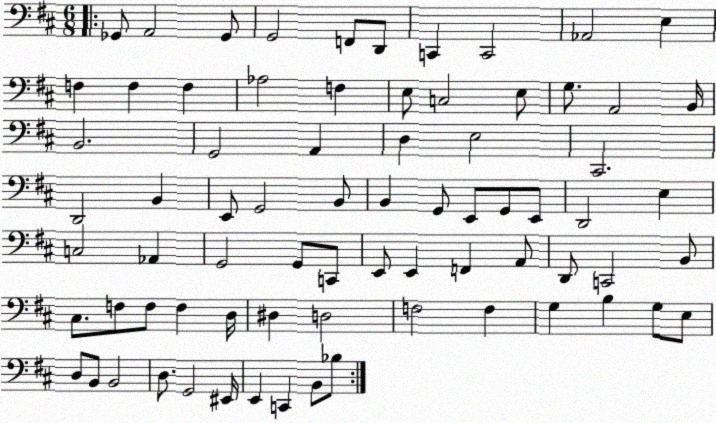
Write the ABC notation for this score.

X:1
T:
M:6/8
L:1/8
K:D clef=bass
|: _G,, A,,4 _G,, | G,,4 =F,, D,, | =C,,2 =C,,4 | _A,,4 E,2 |
=F,2 =F,2 =F,2 | _A,4 =F,2 | E, =C,4 E, | G,3/2 A,,4 B,,/2 |
B,,6 | G,,4 A,,2 | D,2 E,4 | C,,6 |
D,,4 B,,2 | E,, G,,4 B,, | B,,2 G,, E,, G,, E,, | D,,4 E,2 |
=C,4 _A,,2 | G,,4 G,, =C,, | E,, E,,2 =F,,2 A,, | D,, =C,,4 B,, |
C,3/2 =F, =F, =F,2 D,/2 | ^D,2 =D,4 | =F,4 =F,2 | G,2 B,2 G, E, |
D, B,, B,,4 | D,3/2 G,,4 ^E,,/2 | E,,2 =C,,2 B,, _B, :|